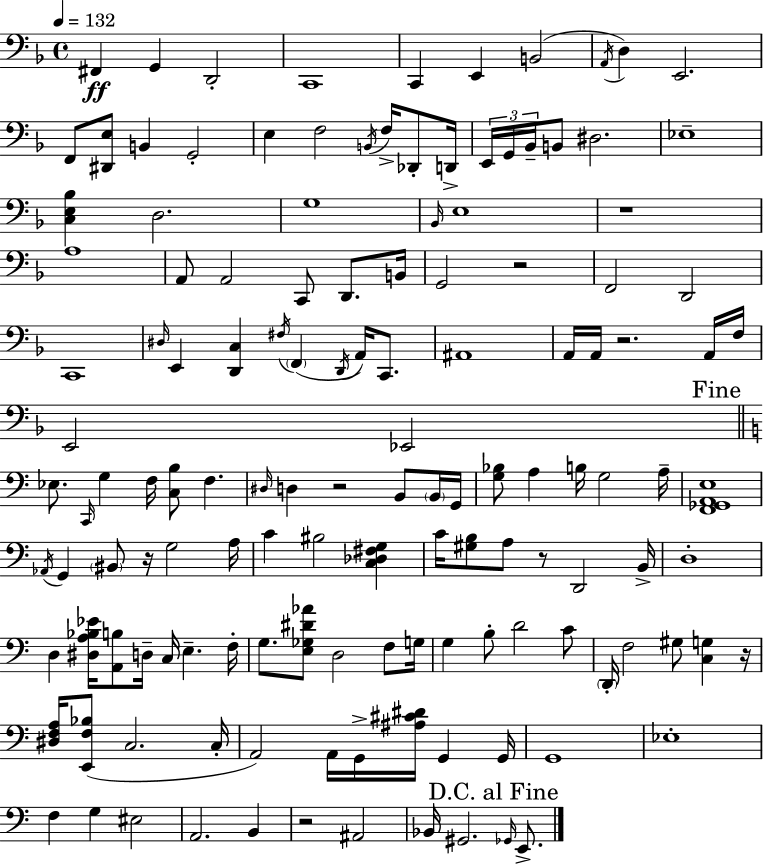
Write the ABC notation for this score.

X:1
T:
M:C
L:1/8
Q:1/4=132
K:F clef=bass
!ff!^F,,2 G,,2 .D,,4 | C,,8 | C,,2 E,,2 (=B,,4 | {/A,,/2} D,2) E,,6 |
F,, [^D,,E,] =B,,2 .G,,4 | E,2 F,4 {/=B,,/2} !accent!F,/2 ._D,, !accent!=D,,/2 | (3E,,/2 G,,/2 !tenuto!B,,/2 =B,, ^D,6 | !tenuto!_E,8 |
[C,E,B,]2 D,6 | G,8 | {B,,/2} E,8 | z8 |
A,8 | A,, A,,4 C,, D,,3/2 =B,,/2 | G,,4 z4 | F,,4 D,,4 |
C,,8 | {^D,/2} E,,2 [=D,,C,]2 {/^F,/2} (=F,,2 {/=D,,/2} A,,/2) C,,3/2 | ^A,,8 | A,,/2 A,,/2 z6 A,,/2 F,/2 |
E,,4 _E,,4 "^Fine"||
K:Am clef=bass
_E,3/2 {C,,/2} G,2 F,/2 [C,B,] F,3 | {^D,/2} =D,2 z4 B,, B,,/2 G,,/2 | [G,_B,] A,2 =B,/2 G,4 !tenuto!A,/2 | [F,,_G,,A,,E,]8 |
{/_A,,/2} G,,2 ^B,, z/2 G,4 =A,/2 | C2 ^B,4 [C,_D,^F,G,]2 | C/2 [^G,B,] A, z D,,4 !accent!B,,/2 | .D,8 |
D,2 [^D,A,_B,_E]/2 [A,,=B,] !tenuto!=D,/2 C,/2 !tenuto!=E,3 .F,/2 | G,3/2 [E,_G,^D_A] =D,4 F, =G,/2 | G,2 .B, D4 C | .D,,/2 F,4 ^G, [C,=G,]2 z/2 |
[^D,F,A,]/2 ([E,,F,_B,] C,6 .C,/2 | A,,4) A,,/2 !accent!G,,/2 [^A,^C^D]/2 G,,2 G,,/2 | G,,8 | ._E,8 |
F,2 G,2 ^E,4 | A,,6 B,,2 | z4 ^A,,4 | _B,,/2 ^G,,6 {_G,,/2} !accent!E,,3/2 "^D.C. al Fine"|]